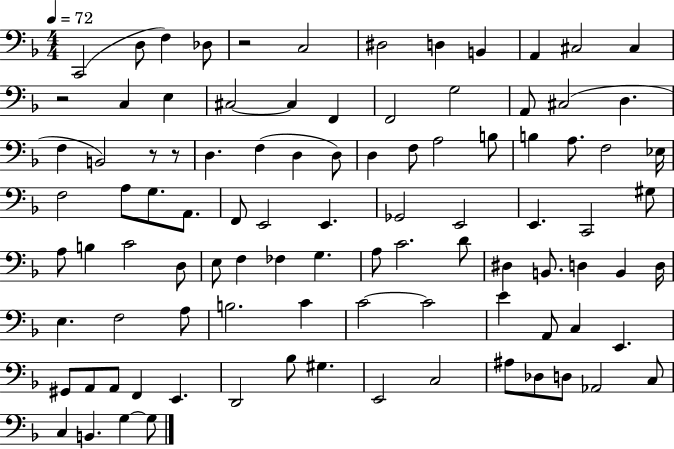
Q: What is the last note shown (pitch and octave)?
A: G3